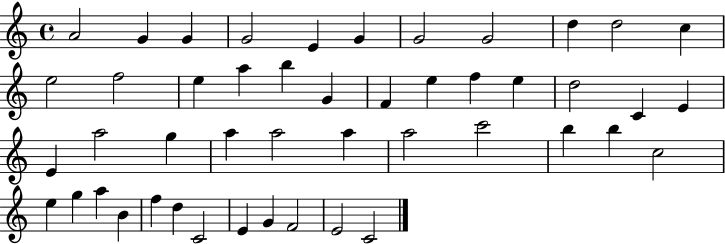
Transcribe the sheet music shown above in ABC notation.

X:1
T:
M:C
L:1/8
K:C
A4 G2 G2 | G4 E2 G2 | G4 G4 | d2 d4 c2 |
e4 f4 | e2 a2 b2 G2 | F2 e2 f2 e2 | d4 C2 E2 |
E2 a4 g2 | a2 a4 a2 | a4 c'4 | b2 b2 c4 |
e2 g2 a2 B2 | f2 d2 C4 | E2 G2 F4 | E4 C4 |]